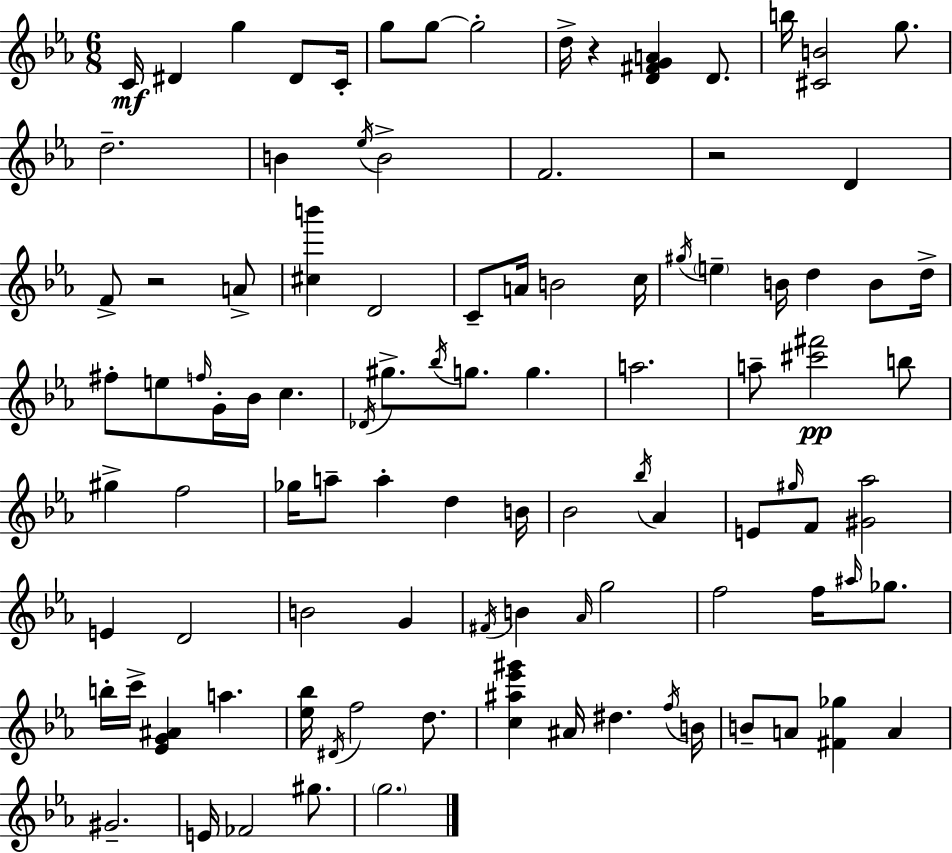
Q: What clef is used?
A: treble